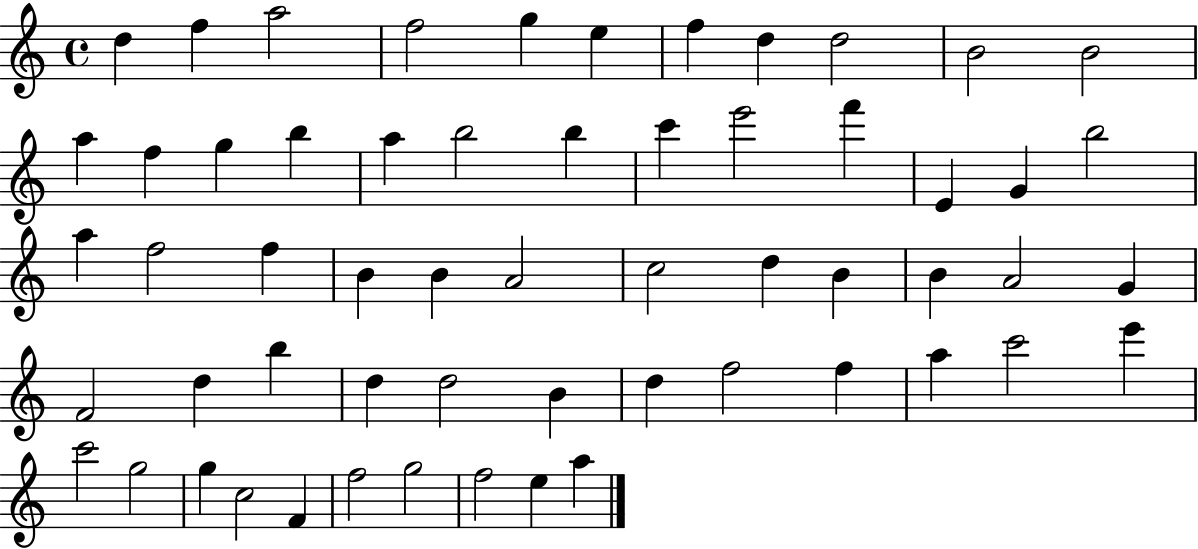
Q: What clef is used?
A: treble